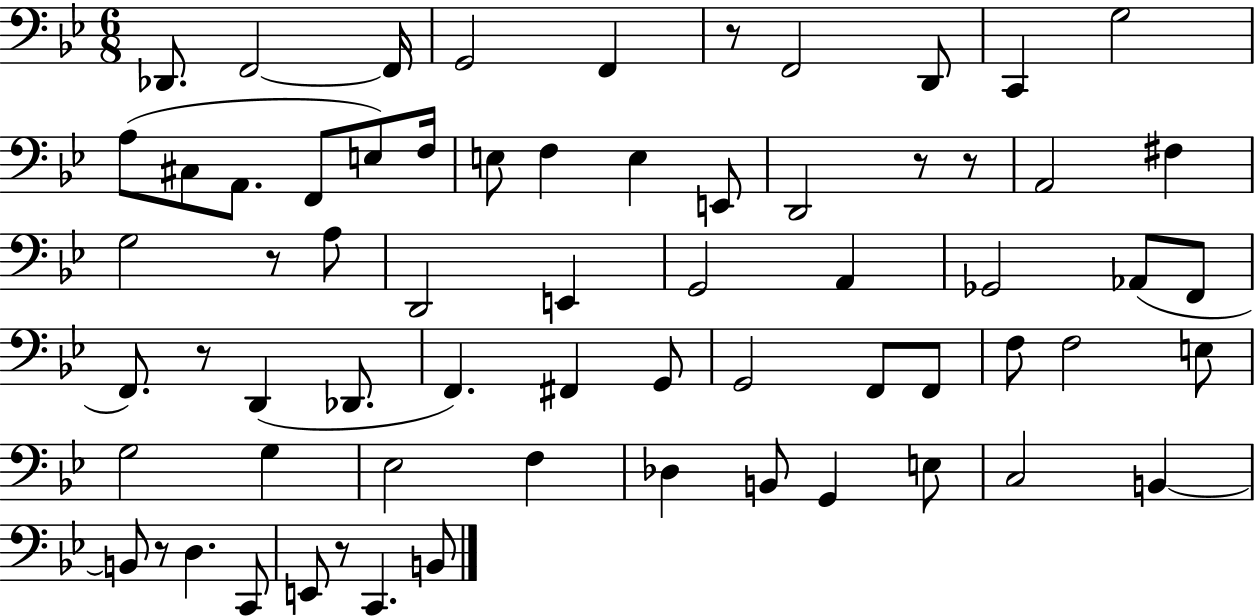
Db2/e. F2/h F2/s G2/h F2/q R/e F2/h D2/e C2/q G3/h A3/e C#3/e A2/e. F2/e E3/e F3/s E3/e F3/q E3/q E2/e D2/h R/e R/e A2/h F#3/q G3/h R/e A3/e D2/h E2/q G2/h A2/q Gb2/h Ab2/e F2/e F2/e. R/e D2/q Db2/e. F2/q. F#2/q G2/e G2/h F2/e F2/e F3/e F3/h E3/e G3/h G3/q Eb3/h F3/q Db3/q B2/e G2/q E3/e C3/h B2/q B2/e R/e D3/q. C2/e E2/e R/e C2/q. B2/e